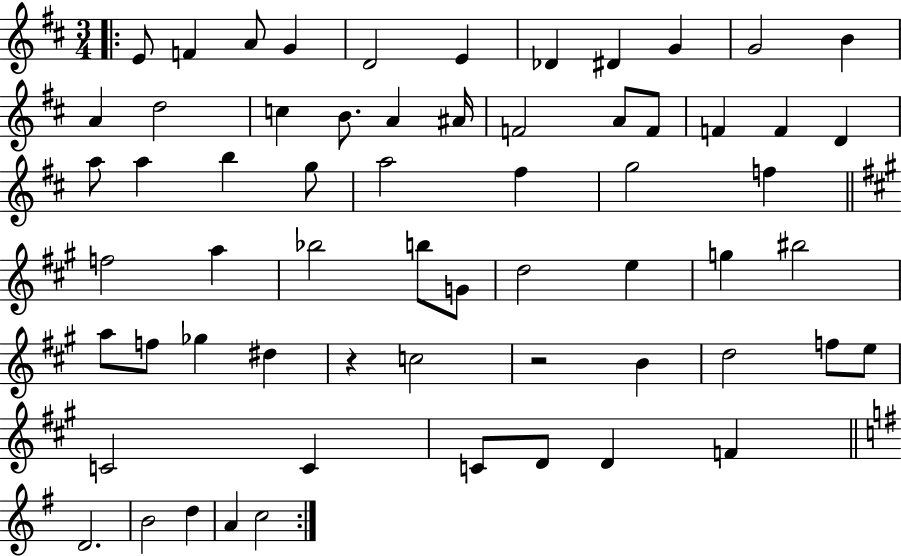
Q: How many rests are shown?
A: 2